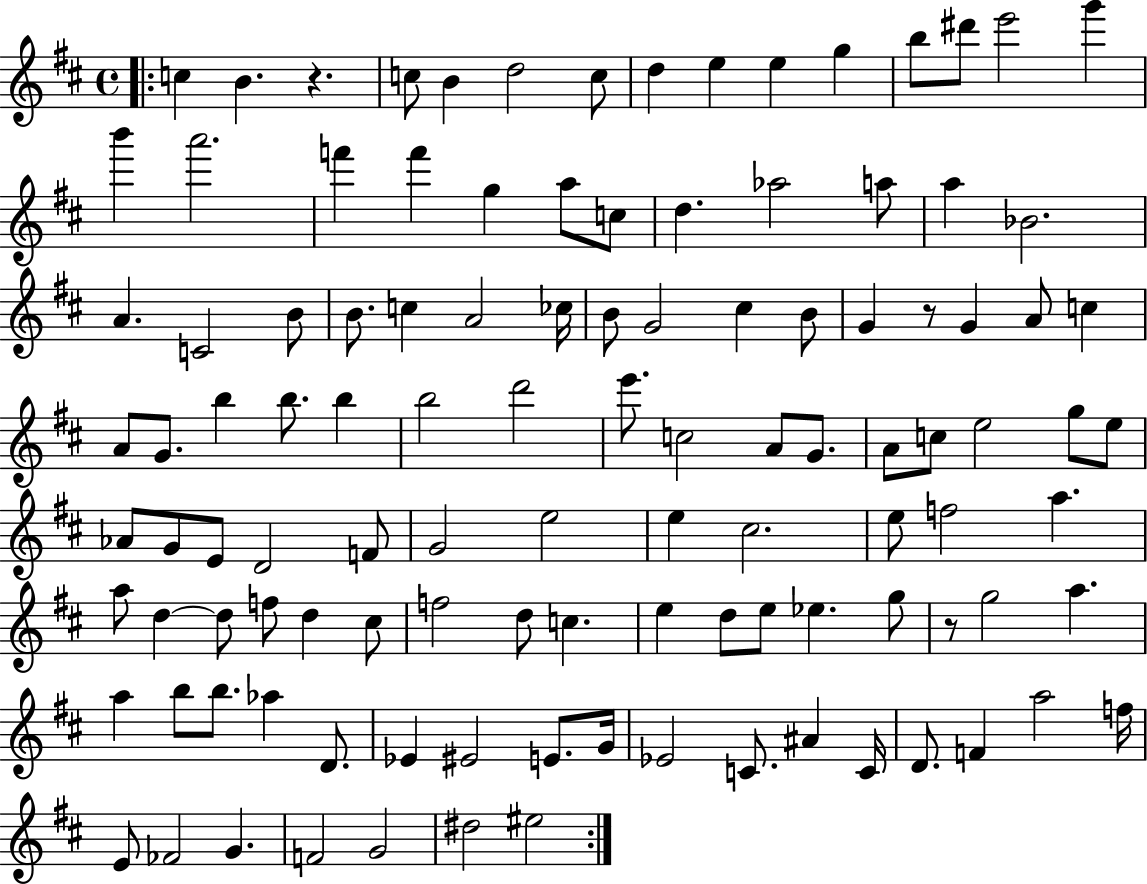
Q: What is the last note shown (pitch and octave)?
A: E#5